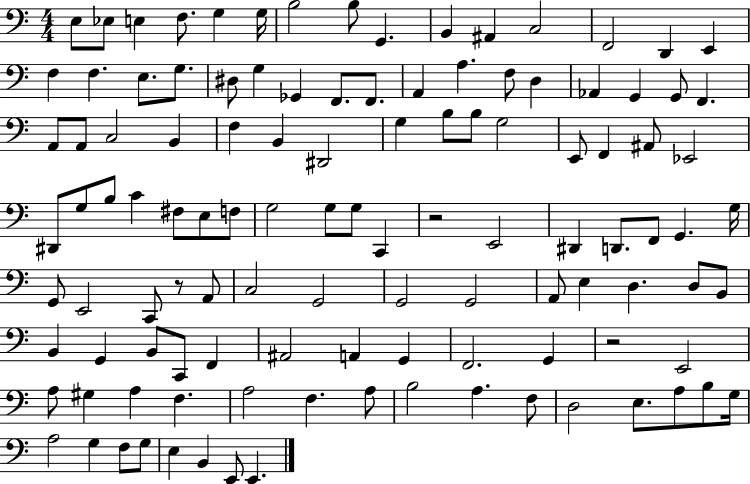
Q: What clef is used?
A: bass